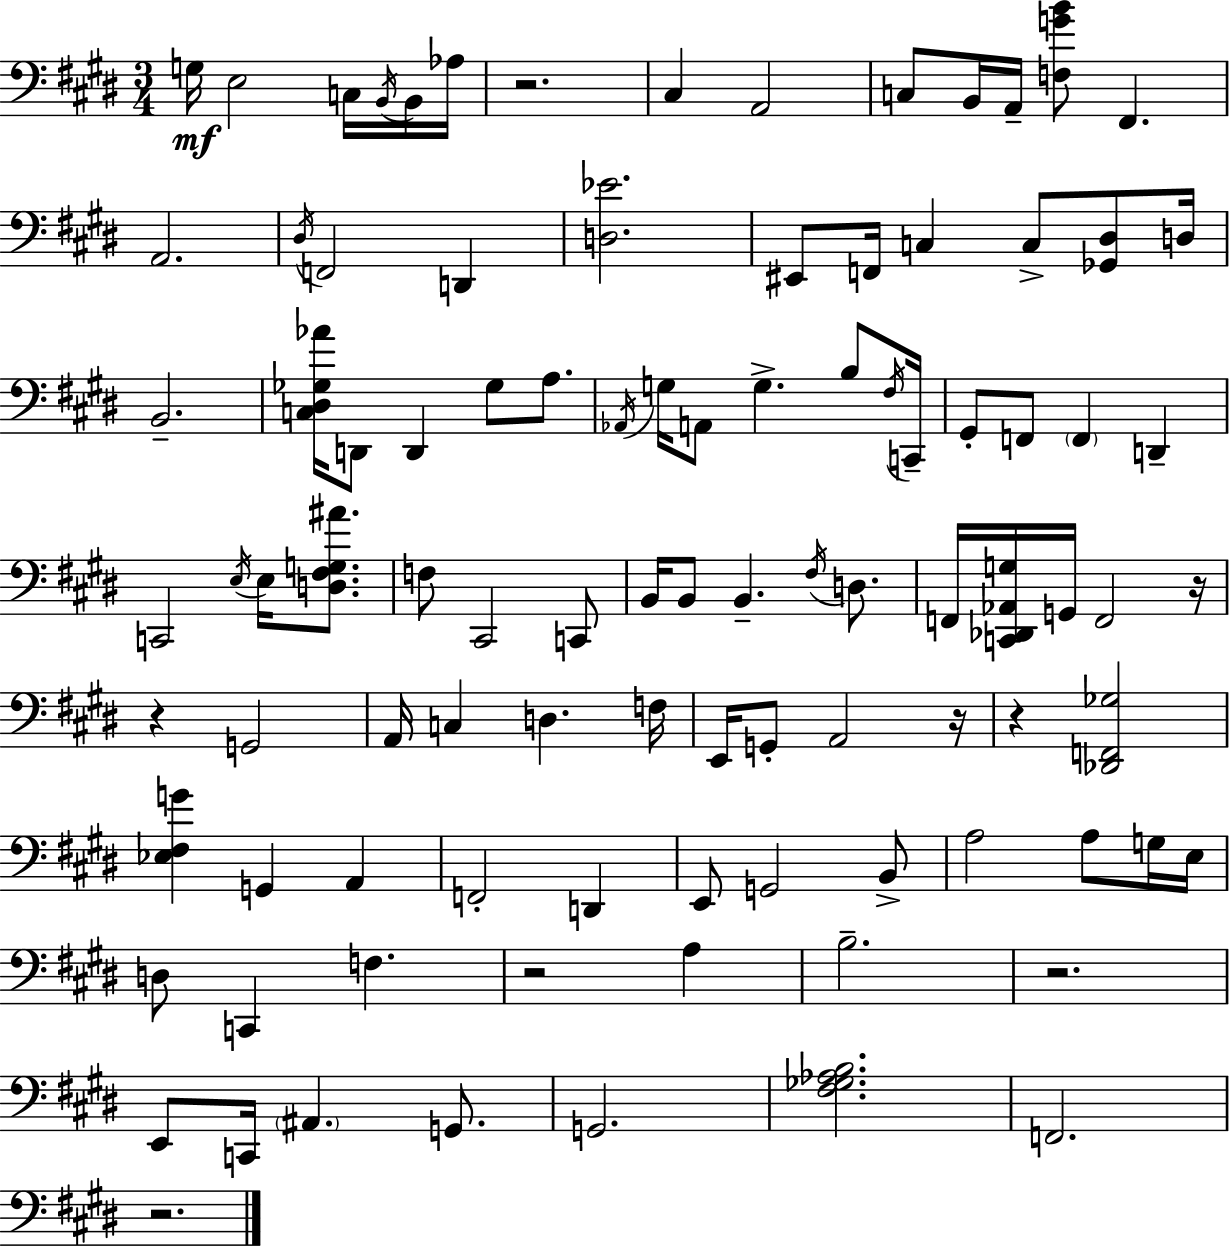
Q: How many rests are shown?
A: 8